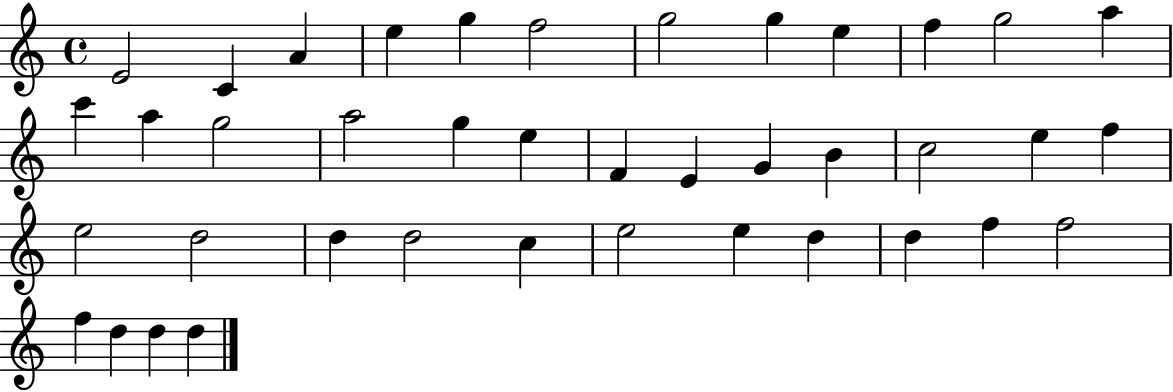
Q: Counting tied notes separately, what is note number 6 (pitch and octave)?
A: F5